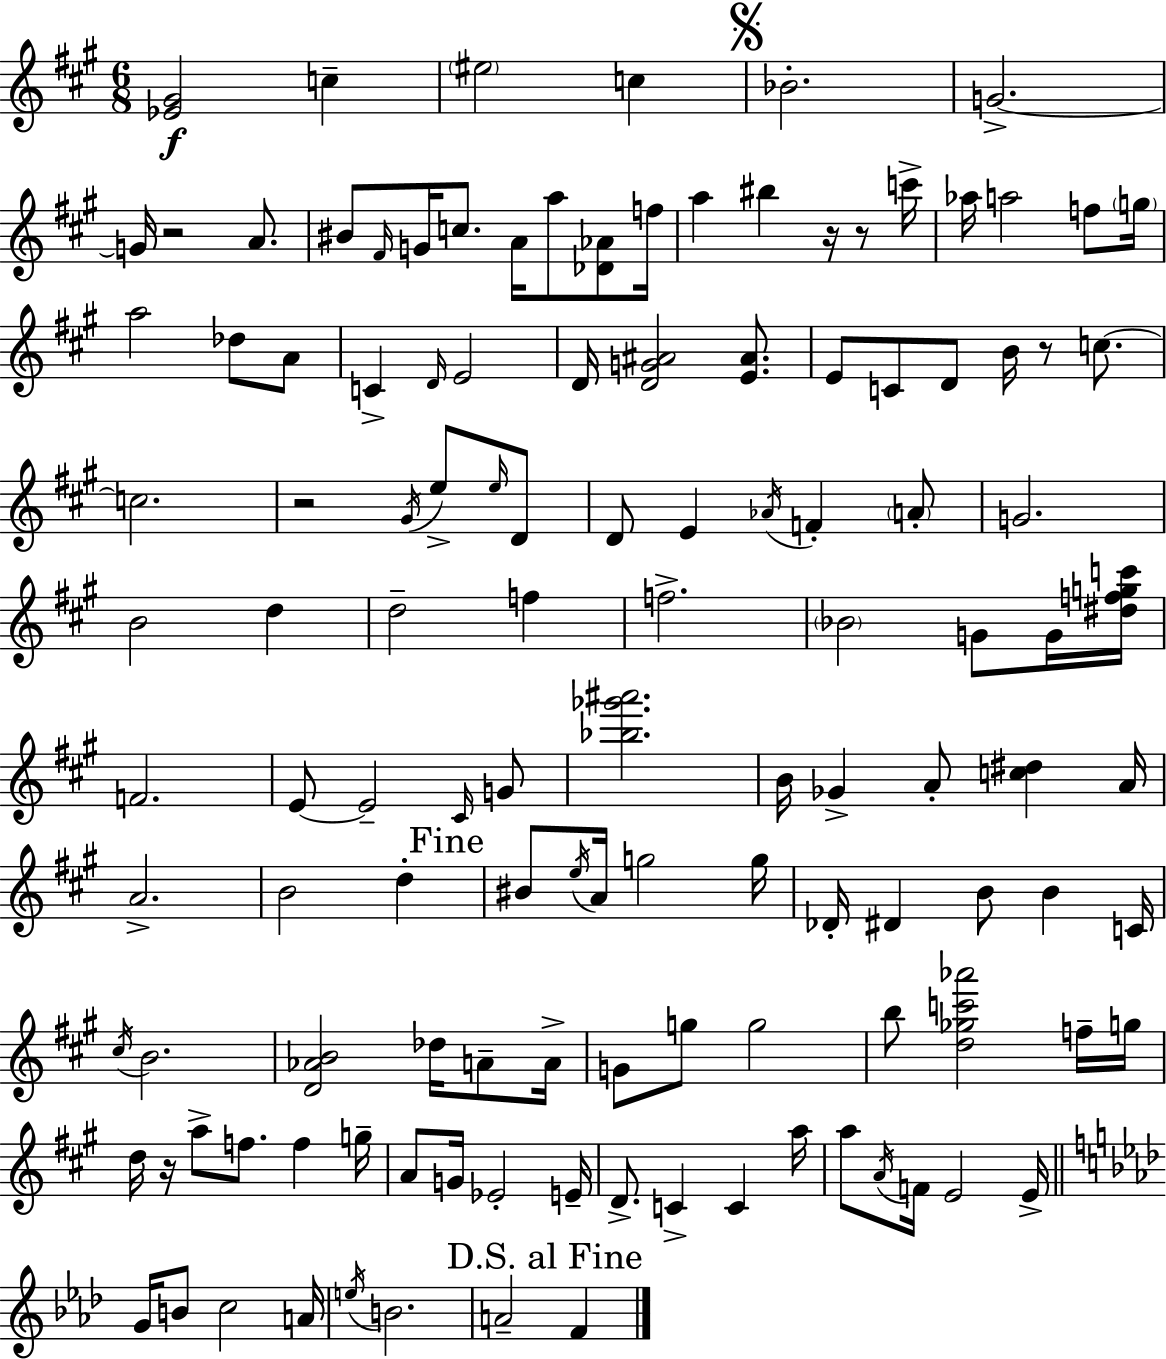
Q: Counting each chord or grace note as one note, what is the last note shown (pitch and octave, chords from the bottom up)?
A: F4